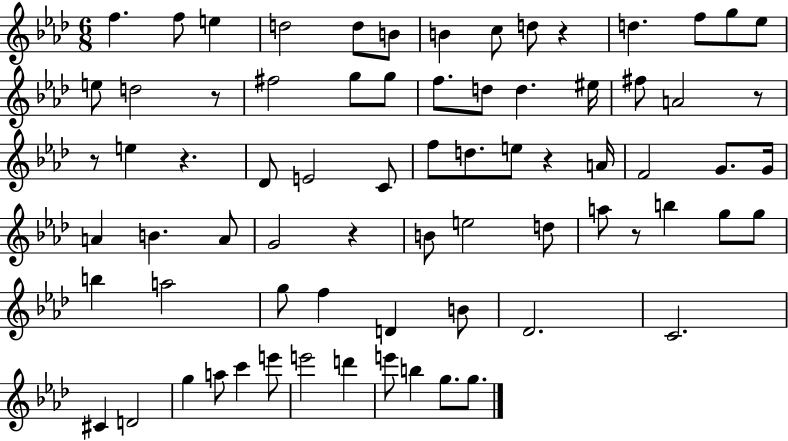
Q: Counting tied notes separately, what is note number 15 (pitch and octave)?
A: D5